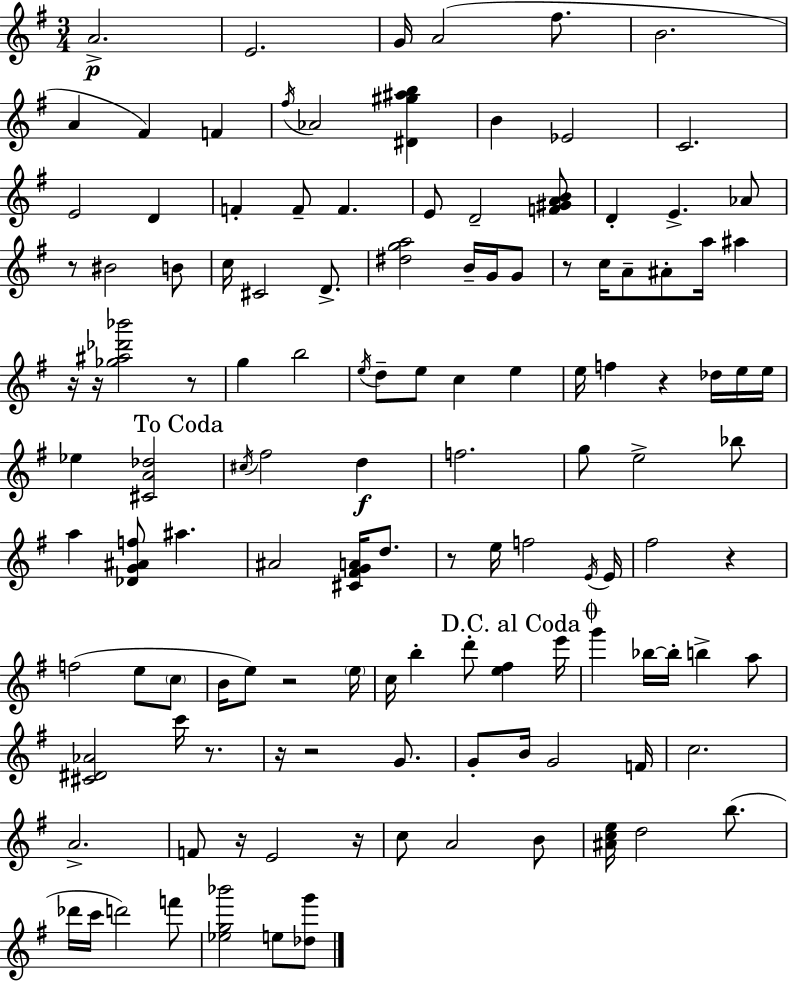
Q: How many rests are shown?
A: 14